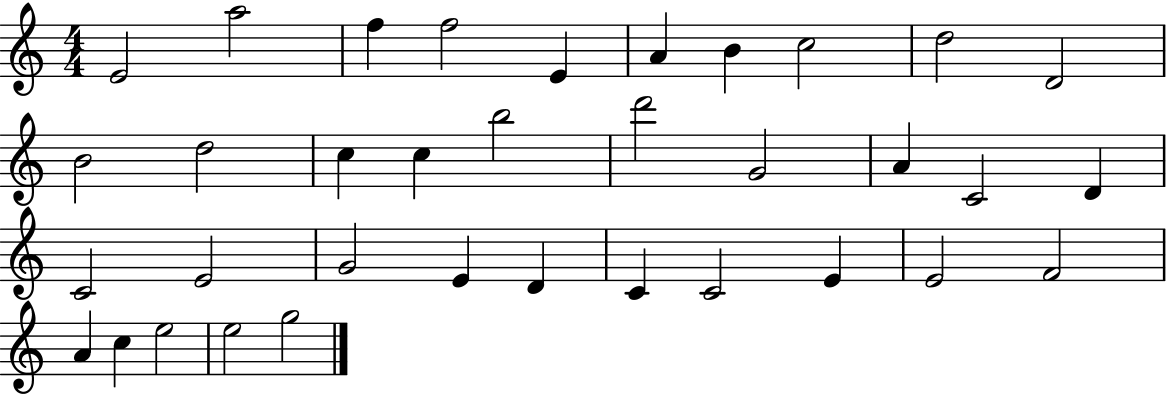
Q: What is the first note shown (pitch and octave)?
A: E4